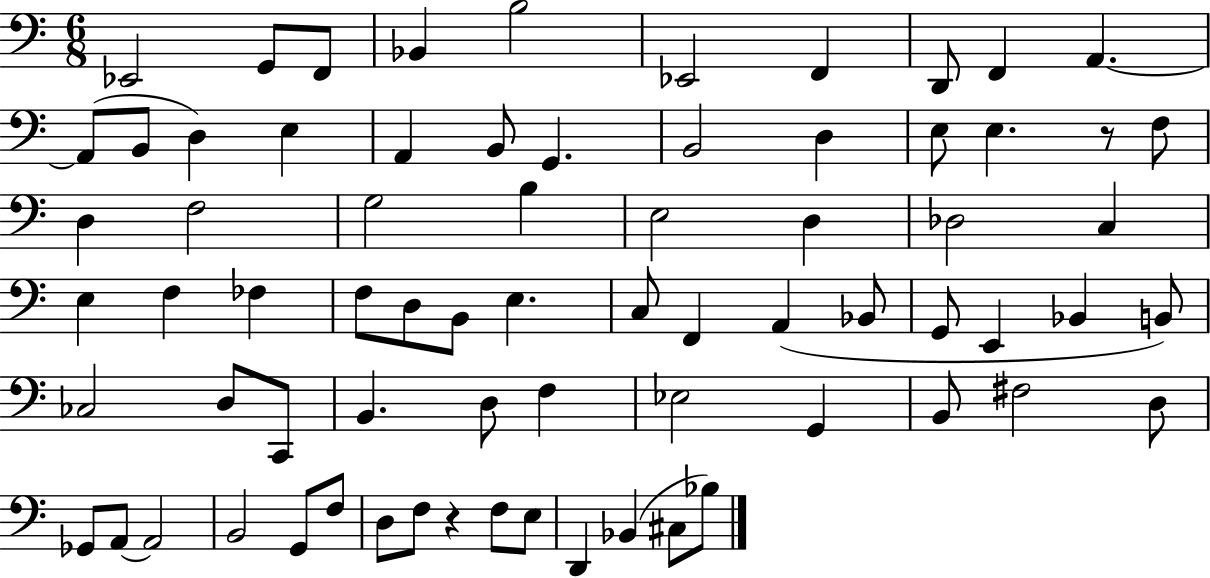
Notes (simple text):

Eb2/h G2/e F2/e Bb2/q B3/h Eb2/h F2/q D2/e F2/q A2/q. A2/e B2/e D3/q E3/q A2/q B2/e G2/q. B2/h D3/q E3/e E3/q. R/e F3/e D3/q F3/h G3/h B3/q E3/h D3/q Db3/h C3/q E3/q F3/q Fb3/q F3/e D3/e B2/e E3/q. C3/e F2/q A2/q Bb2/e G2/e E2/q Bb2/q B2/e Cb3/h D3/e C2/e B2/q. D3/e F3/q Eb3/h G2/q B2/e F#3/h D3/e Gb2/e A2/e A2/h B2/h G2/e F3/e D3/e F3/e R/q F3/e E3/e D2/q Bb2/q C#3/e Bb3/e